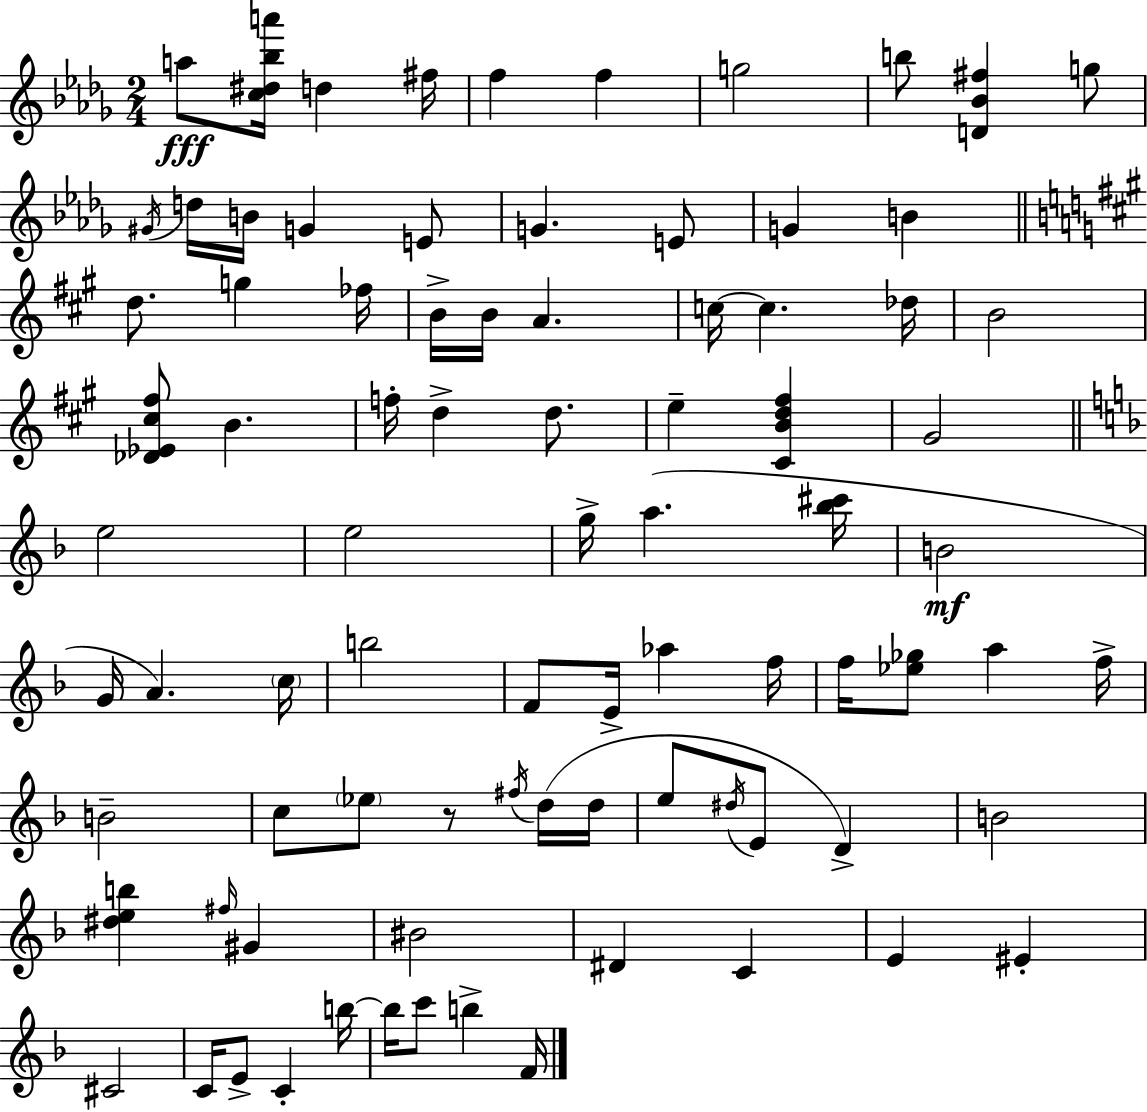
{
  \clef treble
  \numericTimeSignature
  \time 2/4
  \key bes \minor
  a''8\fff <c'' dis'' bes'' a'''>16 d''4 fis''16 | f''4 f''4 | g''2 | b''8 <d' bes' fis''>4 g''8 | \break \acciaccatura { gis'16 } d''16 b'16 g'4 e'8 | g'4. e'8 | g'4 b'4 | \bar "||" \break \key a \major d''8. g''4 fes''16 | b'16-> b'16 a'4. | c''16~ c''4. des''16 | b'2 | \break <des' ees' cis'' fis''>8 b'4. | f''16-. d''4-> d''8. | e''4-- <cis' b' d'' fis''>4 | gis'2 | \break \bar "||" \break \key f \major e''2 | e''2 | g''16-> a''4.( <bes'' cis'''>16 | b'2\mf | \break g'16 a'4.) \parenthesize c''16 | b''2 | f'8 e'16-> aes''4 f''16 | f''16 <ees'' ges''>8 a''4 f''16-> | \break b'2-- | c''8 \parenthesize ees''8 r8 \acciaccatura { fis''16 } d''16( d''16 | e''8 \acciaccatura { dis''16 } e'8 d'4->) | b'2 | \break <dis'' e'' b''>4 \grace { fis''16 } gis'4 | bis'2 | dis'4 c'4 | e'4 eis'4-. | \break cis'2 | c'16 e'8-> c'4-. b''16~ | b''16 c'''8 b''4-> f'16 | \bar "|."
}